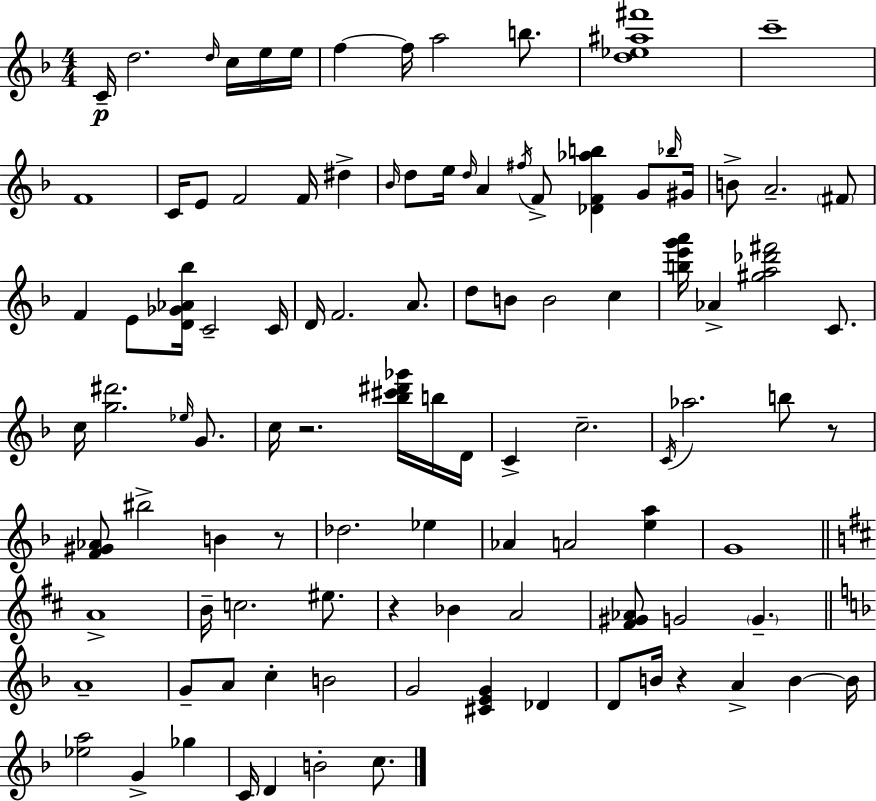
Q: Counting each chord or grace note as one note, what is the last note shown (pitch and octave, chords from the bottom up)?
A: C5